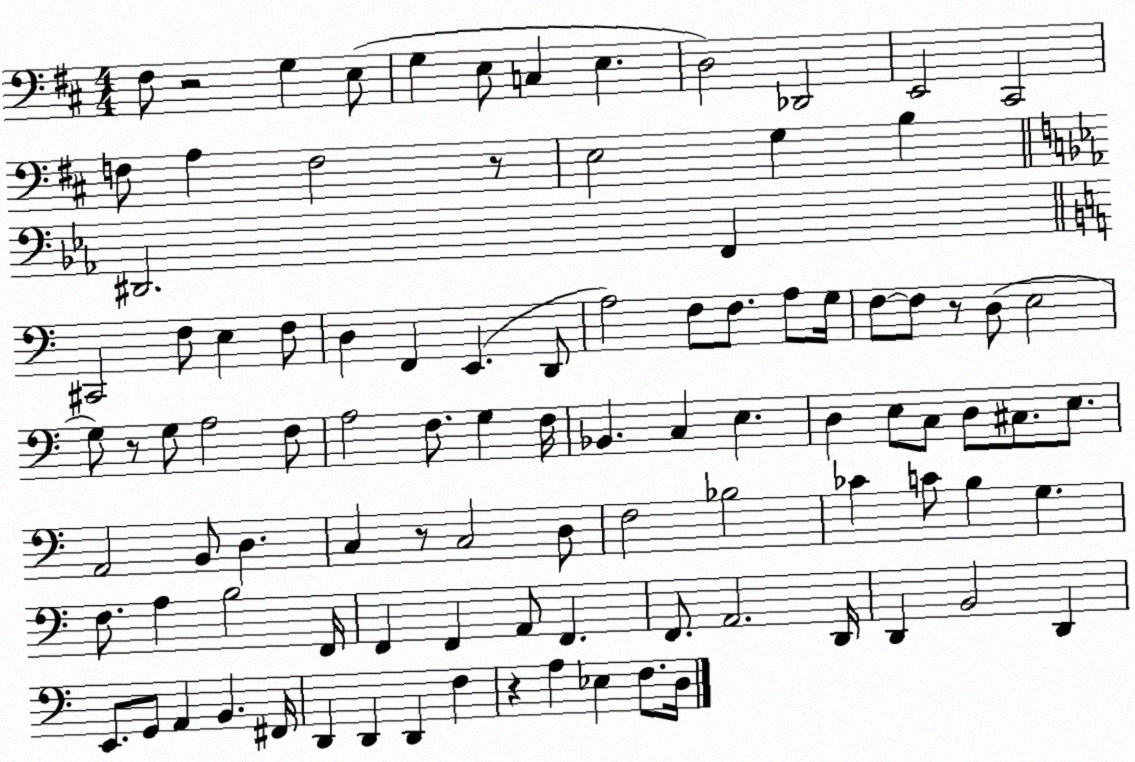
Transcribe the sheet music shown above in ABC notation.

X:1
T:
M:4/4
L:1/8
K:D clef=bass
F, z4 G,2 (E, | G,2 E, =C,2 E,3 | D,4) _D,,4 | E,,4 C,,4 |
=F, A,2 =F,4 z | E,4 G,2 B,2 ||
K:Eb clef=bass
^D,,6 F,,2 ||
K:C clef=bass
^C,,4 F, E,2 F, | D,2 F,,2 (E,,3 D,, | A,4) F, F,3/2 A, G,/2 | F,- F, z (D, E,4 |
G,) z G, A,4 F, | A,4 F,3/2 G,2 F,/2 | _B,,3 C,2 E,3 | D,2 E, C, D, ^C,3/2 E,3/2 |
A,,4 B,, D,3 | C,2 z C,4 D, | F,4 _B,4 | _C2 =C B,2 G,3 |
F,3/2 A,2 B,4 F,,/2 | F,,2 F,,2 A,, F,,3 | F,,3/2 A,,6 D,,/2 | D,,2 B,,4 D,,2 |
E,,3/2 G,, A,,2 B,,3 ^F,,/2 | D,,2 D,,2 D,,2 F,2 | z2 A,2 _E,2 F,3/2 D,/2 |]